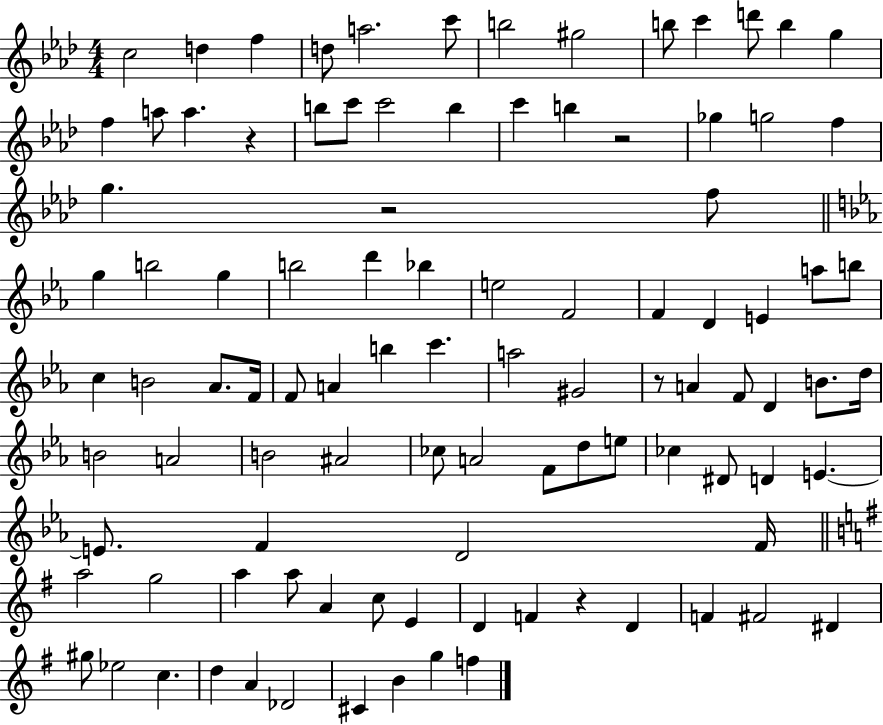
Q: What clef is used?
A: treble